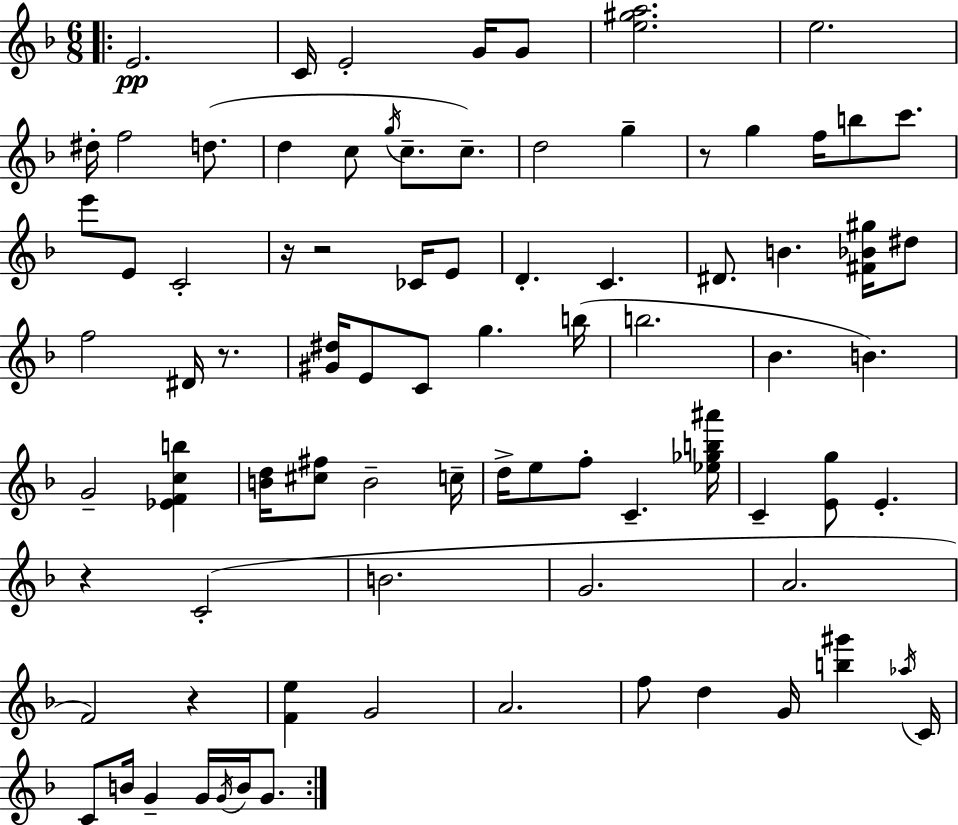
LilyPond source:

{
  \clef treble
  \numericTimeSignature
  \time 6/8
  \key d \minor
  \repeat volta 2 { \bar ".|:" e'2.\pp | c'16 e'2-. g'16 g'8 | <e'' gis'' a''>2. | e''2. | \break dis''16-. f''2 d''8.( | d''4 c''8 \acciaccatura { g''16 } c''8.-- c''8.--) | d''2 g''4-- | r8 g''4 f''16 b''8 c'''8. | \break e'''8 e'8 c'2-. | r16 r2 ces'16 e'8 | d'4.-. c'4. | dis'8. b'4. <fis' bes' gis''>16 dis''8 | \break f''2 dis'16 r8. | <gis' dis''>16 e'8 c'8 g''4. b''16( | b''2. | bes'4. b'4.) | \break g'2-- <ees' f' c'' b''>4 | <b' d''>16 <cis'' fis''>8 b'2-- c''16-- | d''16-> e''8 f''8-. c'4.-- <ees'' ges'' b'' ais'''>16 | c'4-- <e' g''>8 e'4.-. | \break r4 c'2-.( | b'2. | g'2. | a'2. | \break f'2) r4 | <f' e''>4 g'2 | a'2. | f''8 d''4 g'16 <b'' gis'''>4 \acciaccatura { aes''16 } c'16 | \break c'8 b'16 g'4-- g'16 \acciaccatura { g'16 } b'16 g'8. | }
}